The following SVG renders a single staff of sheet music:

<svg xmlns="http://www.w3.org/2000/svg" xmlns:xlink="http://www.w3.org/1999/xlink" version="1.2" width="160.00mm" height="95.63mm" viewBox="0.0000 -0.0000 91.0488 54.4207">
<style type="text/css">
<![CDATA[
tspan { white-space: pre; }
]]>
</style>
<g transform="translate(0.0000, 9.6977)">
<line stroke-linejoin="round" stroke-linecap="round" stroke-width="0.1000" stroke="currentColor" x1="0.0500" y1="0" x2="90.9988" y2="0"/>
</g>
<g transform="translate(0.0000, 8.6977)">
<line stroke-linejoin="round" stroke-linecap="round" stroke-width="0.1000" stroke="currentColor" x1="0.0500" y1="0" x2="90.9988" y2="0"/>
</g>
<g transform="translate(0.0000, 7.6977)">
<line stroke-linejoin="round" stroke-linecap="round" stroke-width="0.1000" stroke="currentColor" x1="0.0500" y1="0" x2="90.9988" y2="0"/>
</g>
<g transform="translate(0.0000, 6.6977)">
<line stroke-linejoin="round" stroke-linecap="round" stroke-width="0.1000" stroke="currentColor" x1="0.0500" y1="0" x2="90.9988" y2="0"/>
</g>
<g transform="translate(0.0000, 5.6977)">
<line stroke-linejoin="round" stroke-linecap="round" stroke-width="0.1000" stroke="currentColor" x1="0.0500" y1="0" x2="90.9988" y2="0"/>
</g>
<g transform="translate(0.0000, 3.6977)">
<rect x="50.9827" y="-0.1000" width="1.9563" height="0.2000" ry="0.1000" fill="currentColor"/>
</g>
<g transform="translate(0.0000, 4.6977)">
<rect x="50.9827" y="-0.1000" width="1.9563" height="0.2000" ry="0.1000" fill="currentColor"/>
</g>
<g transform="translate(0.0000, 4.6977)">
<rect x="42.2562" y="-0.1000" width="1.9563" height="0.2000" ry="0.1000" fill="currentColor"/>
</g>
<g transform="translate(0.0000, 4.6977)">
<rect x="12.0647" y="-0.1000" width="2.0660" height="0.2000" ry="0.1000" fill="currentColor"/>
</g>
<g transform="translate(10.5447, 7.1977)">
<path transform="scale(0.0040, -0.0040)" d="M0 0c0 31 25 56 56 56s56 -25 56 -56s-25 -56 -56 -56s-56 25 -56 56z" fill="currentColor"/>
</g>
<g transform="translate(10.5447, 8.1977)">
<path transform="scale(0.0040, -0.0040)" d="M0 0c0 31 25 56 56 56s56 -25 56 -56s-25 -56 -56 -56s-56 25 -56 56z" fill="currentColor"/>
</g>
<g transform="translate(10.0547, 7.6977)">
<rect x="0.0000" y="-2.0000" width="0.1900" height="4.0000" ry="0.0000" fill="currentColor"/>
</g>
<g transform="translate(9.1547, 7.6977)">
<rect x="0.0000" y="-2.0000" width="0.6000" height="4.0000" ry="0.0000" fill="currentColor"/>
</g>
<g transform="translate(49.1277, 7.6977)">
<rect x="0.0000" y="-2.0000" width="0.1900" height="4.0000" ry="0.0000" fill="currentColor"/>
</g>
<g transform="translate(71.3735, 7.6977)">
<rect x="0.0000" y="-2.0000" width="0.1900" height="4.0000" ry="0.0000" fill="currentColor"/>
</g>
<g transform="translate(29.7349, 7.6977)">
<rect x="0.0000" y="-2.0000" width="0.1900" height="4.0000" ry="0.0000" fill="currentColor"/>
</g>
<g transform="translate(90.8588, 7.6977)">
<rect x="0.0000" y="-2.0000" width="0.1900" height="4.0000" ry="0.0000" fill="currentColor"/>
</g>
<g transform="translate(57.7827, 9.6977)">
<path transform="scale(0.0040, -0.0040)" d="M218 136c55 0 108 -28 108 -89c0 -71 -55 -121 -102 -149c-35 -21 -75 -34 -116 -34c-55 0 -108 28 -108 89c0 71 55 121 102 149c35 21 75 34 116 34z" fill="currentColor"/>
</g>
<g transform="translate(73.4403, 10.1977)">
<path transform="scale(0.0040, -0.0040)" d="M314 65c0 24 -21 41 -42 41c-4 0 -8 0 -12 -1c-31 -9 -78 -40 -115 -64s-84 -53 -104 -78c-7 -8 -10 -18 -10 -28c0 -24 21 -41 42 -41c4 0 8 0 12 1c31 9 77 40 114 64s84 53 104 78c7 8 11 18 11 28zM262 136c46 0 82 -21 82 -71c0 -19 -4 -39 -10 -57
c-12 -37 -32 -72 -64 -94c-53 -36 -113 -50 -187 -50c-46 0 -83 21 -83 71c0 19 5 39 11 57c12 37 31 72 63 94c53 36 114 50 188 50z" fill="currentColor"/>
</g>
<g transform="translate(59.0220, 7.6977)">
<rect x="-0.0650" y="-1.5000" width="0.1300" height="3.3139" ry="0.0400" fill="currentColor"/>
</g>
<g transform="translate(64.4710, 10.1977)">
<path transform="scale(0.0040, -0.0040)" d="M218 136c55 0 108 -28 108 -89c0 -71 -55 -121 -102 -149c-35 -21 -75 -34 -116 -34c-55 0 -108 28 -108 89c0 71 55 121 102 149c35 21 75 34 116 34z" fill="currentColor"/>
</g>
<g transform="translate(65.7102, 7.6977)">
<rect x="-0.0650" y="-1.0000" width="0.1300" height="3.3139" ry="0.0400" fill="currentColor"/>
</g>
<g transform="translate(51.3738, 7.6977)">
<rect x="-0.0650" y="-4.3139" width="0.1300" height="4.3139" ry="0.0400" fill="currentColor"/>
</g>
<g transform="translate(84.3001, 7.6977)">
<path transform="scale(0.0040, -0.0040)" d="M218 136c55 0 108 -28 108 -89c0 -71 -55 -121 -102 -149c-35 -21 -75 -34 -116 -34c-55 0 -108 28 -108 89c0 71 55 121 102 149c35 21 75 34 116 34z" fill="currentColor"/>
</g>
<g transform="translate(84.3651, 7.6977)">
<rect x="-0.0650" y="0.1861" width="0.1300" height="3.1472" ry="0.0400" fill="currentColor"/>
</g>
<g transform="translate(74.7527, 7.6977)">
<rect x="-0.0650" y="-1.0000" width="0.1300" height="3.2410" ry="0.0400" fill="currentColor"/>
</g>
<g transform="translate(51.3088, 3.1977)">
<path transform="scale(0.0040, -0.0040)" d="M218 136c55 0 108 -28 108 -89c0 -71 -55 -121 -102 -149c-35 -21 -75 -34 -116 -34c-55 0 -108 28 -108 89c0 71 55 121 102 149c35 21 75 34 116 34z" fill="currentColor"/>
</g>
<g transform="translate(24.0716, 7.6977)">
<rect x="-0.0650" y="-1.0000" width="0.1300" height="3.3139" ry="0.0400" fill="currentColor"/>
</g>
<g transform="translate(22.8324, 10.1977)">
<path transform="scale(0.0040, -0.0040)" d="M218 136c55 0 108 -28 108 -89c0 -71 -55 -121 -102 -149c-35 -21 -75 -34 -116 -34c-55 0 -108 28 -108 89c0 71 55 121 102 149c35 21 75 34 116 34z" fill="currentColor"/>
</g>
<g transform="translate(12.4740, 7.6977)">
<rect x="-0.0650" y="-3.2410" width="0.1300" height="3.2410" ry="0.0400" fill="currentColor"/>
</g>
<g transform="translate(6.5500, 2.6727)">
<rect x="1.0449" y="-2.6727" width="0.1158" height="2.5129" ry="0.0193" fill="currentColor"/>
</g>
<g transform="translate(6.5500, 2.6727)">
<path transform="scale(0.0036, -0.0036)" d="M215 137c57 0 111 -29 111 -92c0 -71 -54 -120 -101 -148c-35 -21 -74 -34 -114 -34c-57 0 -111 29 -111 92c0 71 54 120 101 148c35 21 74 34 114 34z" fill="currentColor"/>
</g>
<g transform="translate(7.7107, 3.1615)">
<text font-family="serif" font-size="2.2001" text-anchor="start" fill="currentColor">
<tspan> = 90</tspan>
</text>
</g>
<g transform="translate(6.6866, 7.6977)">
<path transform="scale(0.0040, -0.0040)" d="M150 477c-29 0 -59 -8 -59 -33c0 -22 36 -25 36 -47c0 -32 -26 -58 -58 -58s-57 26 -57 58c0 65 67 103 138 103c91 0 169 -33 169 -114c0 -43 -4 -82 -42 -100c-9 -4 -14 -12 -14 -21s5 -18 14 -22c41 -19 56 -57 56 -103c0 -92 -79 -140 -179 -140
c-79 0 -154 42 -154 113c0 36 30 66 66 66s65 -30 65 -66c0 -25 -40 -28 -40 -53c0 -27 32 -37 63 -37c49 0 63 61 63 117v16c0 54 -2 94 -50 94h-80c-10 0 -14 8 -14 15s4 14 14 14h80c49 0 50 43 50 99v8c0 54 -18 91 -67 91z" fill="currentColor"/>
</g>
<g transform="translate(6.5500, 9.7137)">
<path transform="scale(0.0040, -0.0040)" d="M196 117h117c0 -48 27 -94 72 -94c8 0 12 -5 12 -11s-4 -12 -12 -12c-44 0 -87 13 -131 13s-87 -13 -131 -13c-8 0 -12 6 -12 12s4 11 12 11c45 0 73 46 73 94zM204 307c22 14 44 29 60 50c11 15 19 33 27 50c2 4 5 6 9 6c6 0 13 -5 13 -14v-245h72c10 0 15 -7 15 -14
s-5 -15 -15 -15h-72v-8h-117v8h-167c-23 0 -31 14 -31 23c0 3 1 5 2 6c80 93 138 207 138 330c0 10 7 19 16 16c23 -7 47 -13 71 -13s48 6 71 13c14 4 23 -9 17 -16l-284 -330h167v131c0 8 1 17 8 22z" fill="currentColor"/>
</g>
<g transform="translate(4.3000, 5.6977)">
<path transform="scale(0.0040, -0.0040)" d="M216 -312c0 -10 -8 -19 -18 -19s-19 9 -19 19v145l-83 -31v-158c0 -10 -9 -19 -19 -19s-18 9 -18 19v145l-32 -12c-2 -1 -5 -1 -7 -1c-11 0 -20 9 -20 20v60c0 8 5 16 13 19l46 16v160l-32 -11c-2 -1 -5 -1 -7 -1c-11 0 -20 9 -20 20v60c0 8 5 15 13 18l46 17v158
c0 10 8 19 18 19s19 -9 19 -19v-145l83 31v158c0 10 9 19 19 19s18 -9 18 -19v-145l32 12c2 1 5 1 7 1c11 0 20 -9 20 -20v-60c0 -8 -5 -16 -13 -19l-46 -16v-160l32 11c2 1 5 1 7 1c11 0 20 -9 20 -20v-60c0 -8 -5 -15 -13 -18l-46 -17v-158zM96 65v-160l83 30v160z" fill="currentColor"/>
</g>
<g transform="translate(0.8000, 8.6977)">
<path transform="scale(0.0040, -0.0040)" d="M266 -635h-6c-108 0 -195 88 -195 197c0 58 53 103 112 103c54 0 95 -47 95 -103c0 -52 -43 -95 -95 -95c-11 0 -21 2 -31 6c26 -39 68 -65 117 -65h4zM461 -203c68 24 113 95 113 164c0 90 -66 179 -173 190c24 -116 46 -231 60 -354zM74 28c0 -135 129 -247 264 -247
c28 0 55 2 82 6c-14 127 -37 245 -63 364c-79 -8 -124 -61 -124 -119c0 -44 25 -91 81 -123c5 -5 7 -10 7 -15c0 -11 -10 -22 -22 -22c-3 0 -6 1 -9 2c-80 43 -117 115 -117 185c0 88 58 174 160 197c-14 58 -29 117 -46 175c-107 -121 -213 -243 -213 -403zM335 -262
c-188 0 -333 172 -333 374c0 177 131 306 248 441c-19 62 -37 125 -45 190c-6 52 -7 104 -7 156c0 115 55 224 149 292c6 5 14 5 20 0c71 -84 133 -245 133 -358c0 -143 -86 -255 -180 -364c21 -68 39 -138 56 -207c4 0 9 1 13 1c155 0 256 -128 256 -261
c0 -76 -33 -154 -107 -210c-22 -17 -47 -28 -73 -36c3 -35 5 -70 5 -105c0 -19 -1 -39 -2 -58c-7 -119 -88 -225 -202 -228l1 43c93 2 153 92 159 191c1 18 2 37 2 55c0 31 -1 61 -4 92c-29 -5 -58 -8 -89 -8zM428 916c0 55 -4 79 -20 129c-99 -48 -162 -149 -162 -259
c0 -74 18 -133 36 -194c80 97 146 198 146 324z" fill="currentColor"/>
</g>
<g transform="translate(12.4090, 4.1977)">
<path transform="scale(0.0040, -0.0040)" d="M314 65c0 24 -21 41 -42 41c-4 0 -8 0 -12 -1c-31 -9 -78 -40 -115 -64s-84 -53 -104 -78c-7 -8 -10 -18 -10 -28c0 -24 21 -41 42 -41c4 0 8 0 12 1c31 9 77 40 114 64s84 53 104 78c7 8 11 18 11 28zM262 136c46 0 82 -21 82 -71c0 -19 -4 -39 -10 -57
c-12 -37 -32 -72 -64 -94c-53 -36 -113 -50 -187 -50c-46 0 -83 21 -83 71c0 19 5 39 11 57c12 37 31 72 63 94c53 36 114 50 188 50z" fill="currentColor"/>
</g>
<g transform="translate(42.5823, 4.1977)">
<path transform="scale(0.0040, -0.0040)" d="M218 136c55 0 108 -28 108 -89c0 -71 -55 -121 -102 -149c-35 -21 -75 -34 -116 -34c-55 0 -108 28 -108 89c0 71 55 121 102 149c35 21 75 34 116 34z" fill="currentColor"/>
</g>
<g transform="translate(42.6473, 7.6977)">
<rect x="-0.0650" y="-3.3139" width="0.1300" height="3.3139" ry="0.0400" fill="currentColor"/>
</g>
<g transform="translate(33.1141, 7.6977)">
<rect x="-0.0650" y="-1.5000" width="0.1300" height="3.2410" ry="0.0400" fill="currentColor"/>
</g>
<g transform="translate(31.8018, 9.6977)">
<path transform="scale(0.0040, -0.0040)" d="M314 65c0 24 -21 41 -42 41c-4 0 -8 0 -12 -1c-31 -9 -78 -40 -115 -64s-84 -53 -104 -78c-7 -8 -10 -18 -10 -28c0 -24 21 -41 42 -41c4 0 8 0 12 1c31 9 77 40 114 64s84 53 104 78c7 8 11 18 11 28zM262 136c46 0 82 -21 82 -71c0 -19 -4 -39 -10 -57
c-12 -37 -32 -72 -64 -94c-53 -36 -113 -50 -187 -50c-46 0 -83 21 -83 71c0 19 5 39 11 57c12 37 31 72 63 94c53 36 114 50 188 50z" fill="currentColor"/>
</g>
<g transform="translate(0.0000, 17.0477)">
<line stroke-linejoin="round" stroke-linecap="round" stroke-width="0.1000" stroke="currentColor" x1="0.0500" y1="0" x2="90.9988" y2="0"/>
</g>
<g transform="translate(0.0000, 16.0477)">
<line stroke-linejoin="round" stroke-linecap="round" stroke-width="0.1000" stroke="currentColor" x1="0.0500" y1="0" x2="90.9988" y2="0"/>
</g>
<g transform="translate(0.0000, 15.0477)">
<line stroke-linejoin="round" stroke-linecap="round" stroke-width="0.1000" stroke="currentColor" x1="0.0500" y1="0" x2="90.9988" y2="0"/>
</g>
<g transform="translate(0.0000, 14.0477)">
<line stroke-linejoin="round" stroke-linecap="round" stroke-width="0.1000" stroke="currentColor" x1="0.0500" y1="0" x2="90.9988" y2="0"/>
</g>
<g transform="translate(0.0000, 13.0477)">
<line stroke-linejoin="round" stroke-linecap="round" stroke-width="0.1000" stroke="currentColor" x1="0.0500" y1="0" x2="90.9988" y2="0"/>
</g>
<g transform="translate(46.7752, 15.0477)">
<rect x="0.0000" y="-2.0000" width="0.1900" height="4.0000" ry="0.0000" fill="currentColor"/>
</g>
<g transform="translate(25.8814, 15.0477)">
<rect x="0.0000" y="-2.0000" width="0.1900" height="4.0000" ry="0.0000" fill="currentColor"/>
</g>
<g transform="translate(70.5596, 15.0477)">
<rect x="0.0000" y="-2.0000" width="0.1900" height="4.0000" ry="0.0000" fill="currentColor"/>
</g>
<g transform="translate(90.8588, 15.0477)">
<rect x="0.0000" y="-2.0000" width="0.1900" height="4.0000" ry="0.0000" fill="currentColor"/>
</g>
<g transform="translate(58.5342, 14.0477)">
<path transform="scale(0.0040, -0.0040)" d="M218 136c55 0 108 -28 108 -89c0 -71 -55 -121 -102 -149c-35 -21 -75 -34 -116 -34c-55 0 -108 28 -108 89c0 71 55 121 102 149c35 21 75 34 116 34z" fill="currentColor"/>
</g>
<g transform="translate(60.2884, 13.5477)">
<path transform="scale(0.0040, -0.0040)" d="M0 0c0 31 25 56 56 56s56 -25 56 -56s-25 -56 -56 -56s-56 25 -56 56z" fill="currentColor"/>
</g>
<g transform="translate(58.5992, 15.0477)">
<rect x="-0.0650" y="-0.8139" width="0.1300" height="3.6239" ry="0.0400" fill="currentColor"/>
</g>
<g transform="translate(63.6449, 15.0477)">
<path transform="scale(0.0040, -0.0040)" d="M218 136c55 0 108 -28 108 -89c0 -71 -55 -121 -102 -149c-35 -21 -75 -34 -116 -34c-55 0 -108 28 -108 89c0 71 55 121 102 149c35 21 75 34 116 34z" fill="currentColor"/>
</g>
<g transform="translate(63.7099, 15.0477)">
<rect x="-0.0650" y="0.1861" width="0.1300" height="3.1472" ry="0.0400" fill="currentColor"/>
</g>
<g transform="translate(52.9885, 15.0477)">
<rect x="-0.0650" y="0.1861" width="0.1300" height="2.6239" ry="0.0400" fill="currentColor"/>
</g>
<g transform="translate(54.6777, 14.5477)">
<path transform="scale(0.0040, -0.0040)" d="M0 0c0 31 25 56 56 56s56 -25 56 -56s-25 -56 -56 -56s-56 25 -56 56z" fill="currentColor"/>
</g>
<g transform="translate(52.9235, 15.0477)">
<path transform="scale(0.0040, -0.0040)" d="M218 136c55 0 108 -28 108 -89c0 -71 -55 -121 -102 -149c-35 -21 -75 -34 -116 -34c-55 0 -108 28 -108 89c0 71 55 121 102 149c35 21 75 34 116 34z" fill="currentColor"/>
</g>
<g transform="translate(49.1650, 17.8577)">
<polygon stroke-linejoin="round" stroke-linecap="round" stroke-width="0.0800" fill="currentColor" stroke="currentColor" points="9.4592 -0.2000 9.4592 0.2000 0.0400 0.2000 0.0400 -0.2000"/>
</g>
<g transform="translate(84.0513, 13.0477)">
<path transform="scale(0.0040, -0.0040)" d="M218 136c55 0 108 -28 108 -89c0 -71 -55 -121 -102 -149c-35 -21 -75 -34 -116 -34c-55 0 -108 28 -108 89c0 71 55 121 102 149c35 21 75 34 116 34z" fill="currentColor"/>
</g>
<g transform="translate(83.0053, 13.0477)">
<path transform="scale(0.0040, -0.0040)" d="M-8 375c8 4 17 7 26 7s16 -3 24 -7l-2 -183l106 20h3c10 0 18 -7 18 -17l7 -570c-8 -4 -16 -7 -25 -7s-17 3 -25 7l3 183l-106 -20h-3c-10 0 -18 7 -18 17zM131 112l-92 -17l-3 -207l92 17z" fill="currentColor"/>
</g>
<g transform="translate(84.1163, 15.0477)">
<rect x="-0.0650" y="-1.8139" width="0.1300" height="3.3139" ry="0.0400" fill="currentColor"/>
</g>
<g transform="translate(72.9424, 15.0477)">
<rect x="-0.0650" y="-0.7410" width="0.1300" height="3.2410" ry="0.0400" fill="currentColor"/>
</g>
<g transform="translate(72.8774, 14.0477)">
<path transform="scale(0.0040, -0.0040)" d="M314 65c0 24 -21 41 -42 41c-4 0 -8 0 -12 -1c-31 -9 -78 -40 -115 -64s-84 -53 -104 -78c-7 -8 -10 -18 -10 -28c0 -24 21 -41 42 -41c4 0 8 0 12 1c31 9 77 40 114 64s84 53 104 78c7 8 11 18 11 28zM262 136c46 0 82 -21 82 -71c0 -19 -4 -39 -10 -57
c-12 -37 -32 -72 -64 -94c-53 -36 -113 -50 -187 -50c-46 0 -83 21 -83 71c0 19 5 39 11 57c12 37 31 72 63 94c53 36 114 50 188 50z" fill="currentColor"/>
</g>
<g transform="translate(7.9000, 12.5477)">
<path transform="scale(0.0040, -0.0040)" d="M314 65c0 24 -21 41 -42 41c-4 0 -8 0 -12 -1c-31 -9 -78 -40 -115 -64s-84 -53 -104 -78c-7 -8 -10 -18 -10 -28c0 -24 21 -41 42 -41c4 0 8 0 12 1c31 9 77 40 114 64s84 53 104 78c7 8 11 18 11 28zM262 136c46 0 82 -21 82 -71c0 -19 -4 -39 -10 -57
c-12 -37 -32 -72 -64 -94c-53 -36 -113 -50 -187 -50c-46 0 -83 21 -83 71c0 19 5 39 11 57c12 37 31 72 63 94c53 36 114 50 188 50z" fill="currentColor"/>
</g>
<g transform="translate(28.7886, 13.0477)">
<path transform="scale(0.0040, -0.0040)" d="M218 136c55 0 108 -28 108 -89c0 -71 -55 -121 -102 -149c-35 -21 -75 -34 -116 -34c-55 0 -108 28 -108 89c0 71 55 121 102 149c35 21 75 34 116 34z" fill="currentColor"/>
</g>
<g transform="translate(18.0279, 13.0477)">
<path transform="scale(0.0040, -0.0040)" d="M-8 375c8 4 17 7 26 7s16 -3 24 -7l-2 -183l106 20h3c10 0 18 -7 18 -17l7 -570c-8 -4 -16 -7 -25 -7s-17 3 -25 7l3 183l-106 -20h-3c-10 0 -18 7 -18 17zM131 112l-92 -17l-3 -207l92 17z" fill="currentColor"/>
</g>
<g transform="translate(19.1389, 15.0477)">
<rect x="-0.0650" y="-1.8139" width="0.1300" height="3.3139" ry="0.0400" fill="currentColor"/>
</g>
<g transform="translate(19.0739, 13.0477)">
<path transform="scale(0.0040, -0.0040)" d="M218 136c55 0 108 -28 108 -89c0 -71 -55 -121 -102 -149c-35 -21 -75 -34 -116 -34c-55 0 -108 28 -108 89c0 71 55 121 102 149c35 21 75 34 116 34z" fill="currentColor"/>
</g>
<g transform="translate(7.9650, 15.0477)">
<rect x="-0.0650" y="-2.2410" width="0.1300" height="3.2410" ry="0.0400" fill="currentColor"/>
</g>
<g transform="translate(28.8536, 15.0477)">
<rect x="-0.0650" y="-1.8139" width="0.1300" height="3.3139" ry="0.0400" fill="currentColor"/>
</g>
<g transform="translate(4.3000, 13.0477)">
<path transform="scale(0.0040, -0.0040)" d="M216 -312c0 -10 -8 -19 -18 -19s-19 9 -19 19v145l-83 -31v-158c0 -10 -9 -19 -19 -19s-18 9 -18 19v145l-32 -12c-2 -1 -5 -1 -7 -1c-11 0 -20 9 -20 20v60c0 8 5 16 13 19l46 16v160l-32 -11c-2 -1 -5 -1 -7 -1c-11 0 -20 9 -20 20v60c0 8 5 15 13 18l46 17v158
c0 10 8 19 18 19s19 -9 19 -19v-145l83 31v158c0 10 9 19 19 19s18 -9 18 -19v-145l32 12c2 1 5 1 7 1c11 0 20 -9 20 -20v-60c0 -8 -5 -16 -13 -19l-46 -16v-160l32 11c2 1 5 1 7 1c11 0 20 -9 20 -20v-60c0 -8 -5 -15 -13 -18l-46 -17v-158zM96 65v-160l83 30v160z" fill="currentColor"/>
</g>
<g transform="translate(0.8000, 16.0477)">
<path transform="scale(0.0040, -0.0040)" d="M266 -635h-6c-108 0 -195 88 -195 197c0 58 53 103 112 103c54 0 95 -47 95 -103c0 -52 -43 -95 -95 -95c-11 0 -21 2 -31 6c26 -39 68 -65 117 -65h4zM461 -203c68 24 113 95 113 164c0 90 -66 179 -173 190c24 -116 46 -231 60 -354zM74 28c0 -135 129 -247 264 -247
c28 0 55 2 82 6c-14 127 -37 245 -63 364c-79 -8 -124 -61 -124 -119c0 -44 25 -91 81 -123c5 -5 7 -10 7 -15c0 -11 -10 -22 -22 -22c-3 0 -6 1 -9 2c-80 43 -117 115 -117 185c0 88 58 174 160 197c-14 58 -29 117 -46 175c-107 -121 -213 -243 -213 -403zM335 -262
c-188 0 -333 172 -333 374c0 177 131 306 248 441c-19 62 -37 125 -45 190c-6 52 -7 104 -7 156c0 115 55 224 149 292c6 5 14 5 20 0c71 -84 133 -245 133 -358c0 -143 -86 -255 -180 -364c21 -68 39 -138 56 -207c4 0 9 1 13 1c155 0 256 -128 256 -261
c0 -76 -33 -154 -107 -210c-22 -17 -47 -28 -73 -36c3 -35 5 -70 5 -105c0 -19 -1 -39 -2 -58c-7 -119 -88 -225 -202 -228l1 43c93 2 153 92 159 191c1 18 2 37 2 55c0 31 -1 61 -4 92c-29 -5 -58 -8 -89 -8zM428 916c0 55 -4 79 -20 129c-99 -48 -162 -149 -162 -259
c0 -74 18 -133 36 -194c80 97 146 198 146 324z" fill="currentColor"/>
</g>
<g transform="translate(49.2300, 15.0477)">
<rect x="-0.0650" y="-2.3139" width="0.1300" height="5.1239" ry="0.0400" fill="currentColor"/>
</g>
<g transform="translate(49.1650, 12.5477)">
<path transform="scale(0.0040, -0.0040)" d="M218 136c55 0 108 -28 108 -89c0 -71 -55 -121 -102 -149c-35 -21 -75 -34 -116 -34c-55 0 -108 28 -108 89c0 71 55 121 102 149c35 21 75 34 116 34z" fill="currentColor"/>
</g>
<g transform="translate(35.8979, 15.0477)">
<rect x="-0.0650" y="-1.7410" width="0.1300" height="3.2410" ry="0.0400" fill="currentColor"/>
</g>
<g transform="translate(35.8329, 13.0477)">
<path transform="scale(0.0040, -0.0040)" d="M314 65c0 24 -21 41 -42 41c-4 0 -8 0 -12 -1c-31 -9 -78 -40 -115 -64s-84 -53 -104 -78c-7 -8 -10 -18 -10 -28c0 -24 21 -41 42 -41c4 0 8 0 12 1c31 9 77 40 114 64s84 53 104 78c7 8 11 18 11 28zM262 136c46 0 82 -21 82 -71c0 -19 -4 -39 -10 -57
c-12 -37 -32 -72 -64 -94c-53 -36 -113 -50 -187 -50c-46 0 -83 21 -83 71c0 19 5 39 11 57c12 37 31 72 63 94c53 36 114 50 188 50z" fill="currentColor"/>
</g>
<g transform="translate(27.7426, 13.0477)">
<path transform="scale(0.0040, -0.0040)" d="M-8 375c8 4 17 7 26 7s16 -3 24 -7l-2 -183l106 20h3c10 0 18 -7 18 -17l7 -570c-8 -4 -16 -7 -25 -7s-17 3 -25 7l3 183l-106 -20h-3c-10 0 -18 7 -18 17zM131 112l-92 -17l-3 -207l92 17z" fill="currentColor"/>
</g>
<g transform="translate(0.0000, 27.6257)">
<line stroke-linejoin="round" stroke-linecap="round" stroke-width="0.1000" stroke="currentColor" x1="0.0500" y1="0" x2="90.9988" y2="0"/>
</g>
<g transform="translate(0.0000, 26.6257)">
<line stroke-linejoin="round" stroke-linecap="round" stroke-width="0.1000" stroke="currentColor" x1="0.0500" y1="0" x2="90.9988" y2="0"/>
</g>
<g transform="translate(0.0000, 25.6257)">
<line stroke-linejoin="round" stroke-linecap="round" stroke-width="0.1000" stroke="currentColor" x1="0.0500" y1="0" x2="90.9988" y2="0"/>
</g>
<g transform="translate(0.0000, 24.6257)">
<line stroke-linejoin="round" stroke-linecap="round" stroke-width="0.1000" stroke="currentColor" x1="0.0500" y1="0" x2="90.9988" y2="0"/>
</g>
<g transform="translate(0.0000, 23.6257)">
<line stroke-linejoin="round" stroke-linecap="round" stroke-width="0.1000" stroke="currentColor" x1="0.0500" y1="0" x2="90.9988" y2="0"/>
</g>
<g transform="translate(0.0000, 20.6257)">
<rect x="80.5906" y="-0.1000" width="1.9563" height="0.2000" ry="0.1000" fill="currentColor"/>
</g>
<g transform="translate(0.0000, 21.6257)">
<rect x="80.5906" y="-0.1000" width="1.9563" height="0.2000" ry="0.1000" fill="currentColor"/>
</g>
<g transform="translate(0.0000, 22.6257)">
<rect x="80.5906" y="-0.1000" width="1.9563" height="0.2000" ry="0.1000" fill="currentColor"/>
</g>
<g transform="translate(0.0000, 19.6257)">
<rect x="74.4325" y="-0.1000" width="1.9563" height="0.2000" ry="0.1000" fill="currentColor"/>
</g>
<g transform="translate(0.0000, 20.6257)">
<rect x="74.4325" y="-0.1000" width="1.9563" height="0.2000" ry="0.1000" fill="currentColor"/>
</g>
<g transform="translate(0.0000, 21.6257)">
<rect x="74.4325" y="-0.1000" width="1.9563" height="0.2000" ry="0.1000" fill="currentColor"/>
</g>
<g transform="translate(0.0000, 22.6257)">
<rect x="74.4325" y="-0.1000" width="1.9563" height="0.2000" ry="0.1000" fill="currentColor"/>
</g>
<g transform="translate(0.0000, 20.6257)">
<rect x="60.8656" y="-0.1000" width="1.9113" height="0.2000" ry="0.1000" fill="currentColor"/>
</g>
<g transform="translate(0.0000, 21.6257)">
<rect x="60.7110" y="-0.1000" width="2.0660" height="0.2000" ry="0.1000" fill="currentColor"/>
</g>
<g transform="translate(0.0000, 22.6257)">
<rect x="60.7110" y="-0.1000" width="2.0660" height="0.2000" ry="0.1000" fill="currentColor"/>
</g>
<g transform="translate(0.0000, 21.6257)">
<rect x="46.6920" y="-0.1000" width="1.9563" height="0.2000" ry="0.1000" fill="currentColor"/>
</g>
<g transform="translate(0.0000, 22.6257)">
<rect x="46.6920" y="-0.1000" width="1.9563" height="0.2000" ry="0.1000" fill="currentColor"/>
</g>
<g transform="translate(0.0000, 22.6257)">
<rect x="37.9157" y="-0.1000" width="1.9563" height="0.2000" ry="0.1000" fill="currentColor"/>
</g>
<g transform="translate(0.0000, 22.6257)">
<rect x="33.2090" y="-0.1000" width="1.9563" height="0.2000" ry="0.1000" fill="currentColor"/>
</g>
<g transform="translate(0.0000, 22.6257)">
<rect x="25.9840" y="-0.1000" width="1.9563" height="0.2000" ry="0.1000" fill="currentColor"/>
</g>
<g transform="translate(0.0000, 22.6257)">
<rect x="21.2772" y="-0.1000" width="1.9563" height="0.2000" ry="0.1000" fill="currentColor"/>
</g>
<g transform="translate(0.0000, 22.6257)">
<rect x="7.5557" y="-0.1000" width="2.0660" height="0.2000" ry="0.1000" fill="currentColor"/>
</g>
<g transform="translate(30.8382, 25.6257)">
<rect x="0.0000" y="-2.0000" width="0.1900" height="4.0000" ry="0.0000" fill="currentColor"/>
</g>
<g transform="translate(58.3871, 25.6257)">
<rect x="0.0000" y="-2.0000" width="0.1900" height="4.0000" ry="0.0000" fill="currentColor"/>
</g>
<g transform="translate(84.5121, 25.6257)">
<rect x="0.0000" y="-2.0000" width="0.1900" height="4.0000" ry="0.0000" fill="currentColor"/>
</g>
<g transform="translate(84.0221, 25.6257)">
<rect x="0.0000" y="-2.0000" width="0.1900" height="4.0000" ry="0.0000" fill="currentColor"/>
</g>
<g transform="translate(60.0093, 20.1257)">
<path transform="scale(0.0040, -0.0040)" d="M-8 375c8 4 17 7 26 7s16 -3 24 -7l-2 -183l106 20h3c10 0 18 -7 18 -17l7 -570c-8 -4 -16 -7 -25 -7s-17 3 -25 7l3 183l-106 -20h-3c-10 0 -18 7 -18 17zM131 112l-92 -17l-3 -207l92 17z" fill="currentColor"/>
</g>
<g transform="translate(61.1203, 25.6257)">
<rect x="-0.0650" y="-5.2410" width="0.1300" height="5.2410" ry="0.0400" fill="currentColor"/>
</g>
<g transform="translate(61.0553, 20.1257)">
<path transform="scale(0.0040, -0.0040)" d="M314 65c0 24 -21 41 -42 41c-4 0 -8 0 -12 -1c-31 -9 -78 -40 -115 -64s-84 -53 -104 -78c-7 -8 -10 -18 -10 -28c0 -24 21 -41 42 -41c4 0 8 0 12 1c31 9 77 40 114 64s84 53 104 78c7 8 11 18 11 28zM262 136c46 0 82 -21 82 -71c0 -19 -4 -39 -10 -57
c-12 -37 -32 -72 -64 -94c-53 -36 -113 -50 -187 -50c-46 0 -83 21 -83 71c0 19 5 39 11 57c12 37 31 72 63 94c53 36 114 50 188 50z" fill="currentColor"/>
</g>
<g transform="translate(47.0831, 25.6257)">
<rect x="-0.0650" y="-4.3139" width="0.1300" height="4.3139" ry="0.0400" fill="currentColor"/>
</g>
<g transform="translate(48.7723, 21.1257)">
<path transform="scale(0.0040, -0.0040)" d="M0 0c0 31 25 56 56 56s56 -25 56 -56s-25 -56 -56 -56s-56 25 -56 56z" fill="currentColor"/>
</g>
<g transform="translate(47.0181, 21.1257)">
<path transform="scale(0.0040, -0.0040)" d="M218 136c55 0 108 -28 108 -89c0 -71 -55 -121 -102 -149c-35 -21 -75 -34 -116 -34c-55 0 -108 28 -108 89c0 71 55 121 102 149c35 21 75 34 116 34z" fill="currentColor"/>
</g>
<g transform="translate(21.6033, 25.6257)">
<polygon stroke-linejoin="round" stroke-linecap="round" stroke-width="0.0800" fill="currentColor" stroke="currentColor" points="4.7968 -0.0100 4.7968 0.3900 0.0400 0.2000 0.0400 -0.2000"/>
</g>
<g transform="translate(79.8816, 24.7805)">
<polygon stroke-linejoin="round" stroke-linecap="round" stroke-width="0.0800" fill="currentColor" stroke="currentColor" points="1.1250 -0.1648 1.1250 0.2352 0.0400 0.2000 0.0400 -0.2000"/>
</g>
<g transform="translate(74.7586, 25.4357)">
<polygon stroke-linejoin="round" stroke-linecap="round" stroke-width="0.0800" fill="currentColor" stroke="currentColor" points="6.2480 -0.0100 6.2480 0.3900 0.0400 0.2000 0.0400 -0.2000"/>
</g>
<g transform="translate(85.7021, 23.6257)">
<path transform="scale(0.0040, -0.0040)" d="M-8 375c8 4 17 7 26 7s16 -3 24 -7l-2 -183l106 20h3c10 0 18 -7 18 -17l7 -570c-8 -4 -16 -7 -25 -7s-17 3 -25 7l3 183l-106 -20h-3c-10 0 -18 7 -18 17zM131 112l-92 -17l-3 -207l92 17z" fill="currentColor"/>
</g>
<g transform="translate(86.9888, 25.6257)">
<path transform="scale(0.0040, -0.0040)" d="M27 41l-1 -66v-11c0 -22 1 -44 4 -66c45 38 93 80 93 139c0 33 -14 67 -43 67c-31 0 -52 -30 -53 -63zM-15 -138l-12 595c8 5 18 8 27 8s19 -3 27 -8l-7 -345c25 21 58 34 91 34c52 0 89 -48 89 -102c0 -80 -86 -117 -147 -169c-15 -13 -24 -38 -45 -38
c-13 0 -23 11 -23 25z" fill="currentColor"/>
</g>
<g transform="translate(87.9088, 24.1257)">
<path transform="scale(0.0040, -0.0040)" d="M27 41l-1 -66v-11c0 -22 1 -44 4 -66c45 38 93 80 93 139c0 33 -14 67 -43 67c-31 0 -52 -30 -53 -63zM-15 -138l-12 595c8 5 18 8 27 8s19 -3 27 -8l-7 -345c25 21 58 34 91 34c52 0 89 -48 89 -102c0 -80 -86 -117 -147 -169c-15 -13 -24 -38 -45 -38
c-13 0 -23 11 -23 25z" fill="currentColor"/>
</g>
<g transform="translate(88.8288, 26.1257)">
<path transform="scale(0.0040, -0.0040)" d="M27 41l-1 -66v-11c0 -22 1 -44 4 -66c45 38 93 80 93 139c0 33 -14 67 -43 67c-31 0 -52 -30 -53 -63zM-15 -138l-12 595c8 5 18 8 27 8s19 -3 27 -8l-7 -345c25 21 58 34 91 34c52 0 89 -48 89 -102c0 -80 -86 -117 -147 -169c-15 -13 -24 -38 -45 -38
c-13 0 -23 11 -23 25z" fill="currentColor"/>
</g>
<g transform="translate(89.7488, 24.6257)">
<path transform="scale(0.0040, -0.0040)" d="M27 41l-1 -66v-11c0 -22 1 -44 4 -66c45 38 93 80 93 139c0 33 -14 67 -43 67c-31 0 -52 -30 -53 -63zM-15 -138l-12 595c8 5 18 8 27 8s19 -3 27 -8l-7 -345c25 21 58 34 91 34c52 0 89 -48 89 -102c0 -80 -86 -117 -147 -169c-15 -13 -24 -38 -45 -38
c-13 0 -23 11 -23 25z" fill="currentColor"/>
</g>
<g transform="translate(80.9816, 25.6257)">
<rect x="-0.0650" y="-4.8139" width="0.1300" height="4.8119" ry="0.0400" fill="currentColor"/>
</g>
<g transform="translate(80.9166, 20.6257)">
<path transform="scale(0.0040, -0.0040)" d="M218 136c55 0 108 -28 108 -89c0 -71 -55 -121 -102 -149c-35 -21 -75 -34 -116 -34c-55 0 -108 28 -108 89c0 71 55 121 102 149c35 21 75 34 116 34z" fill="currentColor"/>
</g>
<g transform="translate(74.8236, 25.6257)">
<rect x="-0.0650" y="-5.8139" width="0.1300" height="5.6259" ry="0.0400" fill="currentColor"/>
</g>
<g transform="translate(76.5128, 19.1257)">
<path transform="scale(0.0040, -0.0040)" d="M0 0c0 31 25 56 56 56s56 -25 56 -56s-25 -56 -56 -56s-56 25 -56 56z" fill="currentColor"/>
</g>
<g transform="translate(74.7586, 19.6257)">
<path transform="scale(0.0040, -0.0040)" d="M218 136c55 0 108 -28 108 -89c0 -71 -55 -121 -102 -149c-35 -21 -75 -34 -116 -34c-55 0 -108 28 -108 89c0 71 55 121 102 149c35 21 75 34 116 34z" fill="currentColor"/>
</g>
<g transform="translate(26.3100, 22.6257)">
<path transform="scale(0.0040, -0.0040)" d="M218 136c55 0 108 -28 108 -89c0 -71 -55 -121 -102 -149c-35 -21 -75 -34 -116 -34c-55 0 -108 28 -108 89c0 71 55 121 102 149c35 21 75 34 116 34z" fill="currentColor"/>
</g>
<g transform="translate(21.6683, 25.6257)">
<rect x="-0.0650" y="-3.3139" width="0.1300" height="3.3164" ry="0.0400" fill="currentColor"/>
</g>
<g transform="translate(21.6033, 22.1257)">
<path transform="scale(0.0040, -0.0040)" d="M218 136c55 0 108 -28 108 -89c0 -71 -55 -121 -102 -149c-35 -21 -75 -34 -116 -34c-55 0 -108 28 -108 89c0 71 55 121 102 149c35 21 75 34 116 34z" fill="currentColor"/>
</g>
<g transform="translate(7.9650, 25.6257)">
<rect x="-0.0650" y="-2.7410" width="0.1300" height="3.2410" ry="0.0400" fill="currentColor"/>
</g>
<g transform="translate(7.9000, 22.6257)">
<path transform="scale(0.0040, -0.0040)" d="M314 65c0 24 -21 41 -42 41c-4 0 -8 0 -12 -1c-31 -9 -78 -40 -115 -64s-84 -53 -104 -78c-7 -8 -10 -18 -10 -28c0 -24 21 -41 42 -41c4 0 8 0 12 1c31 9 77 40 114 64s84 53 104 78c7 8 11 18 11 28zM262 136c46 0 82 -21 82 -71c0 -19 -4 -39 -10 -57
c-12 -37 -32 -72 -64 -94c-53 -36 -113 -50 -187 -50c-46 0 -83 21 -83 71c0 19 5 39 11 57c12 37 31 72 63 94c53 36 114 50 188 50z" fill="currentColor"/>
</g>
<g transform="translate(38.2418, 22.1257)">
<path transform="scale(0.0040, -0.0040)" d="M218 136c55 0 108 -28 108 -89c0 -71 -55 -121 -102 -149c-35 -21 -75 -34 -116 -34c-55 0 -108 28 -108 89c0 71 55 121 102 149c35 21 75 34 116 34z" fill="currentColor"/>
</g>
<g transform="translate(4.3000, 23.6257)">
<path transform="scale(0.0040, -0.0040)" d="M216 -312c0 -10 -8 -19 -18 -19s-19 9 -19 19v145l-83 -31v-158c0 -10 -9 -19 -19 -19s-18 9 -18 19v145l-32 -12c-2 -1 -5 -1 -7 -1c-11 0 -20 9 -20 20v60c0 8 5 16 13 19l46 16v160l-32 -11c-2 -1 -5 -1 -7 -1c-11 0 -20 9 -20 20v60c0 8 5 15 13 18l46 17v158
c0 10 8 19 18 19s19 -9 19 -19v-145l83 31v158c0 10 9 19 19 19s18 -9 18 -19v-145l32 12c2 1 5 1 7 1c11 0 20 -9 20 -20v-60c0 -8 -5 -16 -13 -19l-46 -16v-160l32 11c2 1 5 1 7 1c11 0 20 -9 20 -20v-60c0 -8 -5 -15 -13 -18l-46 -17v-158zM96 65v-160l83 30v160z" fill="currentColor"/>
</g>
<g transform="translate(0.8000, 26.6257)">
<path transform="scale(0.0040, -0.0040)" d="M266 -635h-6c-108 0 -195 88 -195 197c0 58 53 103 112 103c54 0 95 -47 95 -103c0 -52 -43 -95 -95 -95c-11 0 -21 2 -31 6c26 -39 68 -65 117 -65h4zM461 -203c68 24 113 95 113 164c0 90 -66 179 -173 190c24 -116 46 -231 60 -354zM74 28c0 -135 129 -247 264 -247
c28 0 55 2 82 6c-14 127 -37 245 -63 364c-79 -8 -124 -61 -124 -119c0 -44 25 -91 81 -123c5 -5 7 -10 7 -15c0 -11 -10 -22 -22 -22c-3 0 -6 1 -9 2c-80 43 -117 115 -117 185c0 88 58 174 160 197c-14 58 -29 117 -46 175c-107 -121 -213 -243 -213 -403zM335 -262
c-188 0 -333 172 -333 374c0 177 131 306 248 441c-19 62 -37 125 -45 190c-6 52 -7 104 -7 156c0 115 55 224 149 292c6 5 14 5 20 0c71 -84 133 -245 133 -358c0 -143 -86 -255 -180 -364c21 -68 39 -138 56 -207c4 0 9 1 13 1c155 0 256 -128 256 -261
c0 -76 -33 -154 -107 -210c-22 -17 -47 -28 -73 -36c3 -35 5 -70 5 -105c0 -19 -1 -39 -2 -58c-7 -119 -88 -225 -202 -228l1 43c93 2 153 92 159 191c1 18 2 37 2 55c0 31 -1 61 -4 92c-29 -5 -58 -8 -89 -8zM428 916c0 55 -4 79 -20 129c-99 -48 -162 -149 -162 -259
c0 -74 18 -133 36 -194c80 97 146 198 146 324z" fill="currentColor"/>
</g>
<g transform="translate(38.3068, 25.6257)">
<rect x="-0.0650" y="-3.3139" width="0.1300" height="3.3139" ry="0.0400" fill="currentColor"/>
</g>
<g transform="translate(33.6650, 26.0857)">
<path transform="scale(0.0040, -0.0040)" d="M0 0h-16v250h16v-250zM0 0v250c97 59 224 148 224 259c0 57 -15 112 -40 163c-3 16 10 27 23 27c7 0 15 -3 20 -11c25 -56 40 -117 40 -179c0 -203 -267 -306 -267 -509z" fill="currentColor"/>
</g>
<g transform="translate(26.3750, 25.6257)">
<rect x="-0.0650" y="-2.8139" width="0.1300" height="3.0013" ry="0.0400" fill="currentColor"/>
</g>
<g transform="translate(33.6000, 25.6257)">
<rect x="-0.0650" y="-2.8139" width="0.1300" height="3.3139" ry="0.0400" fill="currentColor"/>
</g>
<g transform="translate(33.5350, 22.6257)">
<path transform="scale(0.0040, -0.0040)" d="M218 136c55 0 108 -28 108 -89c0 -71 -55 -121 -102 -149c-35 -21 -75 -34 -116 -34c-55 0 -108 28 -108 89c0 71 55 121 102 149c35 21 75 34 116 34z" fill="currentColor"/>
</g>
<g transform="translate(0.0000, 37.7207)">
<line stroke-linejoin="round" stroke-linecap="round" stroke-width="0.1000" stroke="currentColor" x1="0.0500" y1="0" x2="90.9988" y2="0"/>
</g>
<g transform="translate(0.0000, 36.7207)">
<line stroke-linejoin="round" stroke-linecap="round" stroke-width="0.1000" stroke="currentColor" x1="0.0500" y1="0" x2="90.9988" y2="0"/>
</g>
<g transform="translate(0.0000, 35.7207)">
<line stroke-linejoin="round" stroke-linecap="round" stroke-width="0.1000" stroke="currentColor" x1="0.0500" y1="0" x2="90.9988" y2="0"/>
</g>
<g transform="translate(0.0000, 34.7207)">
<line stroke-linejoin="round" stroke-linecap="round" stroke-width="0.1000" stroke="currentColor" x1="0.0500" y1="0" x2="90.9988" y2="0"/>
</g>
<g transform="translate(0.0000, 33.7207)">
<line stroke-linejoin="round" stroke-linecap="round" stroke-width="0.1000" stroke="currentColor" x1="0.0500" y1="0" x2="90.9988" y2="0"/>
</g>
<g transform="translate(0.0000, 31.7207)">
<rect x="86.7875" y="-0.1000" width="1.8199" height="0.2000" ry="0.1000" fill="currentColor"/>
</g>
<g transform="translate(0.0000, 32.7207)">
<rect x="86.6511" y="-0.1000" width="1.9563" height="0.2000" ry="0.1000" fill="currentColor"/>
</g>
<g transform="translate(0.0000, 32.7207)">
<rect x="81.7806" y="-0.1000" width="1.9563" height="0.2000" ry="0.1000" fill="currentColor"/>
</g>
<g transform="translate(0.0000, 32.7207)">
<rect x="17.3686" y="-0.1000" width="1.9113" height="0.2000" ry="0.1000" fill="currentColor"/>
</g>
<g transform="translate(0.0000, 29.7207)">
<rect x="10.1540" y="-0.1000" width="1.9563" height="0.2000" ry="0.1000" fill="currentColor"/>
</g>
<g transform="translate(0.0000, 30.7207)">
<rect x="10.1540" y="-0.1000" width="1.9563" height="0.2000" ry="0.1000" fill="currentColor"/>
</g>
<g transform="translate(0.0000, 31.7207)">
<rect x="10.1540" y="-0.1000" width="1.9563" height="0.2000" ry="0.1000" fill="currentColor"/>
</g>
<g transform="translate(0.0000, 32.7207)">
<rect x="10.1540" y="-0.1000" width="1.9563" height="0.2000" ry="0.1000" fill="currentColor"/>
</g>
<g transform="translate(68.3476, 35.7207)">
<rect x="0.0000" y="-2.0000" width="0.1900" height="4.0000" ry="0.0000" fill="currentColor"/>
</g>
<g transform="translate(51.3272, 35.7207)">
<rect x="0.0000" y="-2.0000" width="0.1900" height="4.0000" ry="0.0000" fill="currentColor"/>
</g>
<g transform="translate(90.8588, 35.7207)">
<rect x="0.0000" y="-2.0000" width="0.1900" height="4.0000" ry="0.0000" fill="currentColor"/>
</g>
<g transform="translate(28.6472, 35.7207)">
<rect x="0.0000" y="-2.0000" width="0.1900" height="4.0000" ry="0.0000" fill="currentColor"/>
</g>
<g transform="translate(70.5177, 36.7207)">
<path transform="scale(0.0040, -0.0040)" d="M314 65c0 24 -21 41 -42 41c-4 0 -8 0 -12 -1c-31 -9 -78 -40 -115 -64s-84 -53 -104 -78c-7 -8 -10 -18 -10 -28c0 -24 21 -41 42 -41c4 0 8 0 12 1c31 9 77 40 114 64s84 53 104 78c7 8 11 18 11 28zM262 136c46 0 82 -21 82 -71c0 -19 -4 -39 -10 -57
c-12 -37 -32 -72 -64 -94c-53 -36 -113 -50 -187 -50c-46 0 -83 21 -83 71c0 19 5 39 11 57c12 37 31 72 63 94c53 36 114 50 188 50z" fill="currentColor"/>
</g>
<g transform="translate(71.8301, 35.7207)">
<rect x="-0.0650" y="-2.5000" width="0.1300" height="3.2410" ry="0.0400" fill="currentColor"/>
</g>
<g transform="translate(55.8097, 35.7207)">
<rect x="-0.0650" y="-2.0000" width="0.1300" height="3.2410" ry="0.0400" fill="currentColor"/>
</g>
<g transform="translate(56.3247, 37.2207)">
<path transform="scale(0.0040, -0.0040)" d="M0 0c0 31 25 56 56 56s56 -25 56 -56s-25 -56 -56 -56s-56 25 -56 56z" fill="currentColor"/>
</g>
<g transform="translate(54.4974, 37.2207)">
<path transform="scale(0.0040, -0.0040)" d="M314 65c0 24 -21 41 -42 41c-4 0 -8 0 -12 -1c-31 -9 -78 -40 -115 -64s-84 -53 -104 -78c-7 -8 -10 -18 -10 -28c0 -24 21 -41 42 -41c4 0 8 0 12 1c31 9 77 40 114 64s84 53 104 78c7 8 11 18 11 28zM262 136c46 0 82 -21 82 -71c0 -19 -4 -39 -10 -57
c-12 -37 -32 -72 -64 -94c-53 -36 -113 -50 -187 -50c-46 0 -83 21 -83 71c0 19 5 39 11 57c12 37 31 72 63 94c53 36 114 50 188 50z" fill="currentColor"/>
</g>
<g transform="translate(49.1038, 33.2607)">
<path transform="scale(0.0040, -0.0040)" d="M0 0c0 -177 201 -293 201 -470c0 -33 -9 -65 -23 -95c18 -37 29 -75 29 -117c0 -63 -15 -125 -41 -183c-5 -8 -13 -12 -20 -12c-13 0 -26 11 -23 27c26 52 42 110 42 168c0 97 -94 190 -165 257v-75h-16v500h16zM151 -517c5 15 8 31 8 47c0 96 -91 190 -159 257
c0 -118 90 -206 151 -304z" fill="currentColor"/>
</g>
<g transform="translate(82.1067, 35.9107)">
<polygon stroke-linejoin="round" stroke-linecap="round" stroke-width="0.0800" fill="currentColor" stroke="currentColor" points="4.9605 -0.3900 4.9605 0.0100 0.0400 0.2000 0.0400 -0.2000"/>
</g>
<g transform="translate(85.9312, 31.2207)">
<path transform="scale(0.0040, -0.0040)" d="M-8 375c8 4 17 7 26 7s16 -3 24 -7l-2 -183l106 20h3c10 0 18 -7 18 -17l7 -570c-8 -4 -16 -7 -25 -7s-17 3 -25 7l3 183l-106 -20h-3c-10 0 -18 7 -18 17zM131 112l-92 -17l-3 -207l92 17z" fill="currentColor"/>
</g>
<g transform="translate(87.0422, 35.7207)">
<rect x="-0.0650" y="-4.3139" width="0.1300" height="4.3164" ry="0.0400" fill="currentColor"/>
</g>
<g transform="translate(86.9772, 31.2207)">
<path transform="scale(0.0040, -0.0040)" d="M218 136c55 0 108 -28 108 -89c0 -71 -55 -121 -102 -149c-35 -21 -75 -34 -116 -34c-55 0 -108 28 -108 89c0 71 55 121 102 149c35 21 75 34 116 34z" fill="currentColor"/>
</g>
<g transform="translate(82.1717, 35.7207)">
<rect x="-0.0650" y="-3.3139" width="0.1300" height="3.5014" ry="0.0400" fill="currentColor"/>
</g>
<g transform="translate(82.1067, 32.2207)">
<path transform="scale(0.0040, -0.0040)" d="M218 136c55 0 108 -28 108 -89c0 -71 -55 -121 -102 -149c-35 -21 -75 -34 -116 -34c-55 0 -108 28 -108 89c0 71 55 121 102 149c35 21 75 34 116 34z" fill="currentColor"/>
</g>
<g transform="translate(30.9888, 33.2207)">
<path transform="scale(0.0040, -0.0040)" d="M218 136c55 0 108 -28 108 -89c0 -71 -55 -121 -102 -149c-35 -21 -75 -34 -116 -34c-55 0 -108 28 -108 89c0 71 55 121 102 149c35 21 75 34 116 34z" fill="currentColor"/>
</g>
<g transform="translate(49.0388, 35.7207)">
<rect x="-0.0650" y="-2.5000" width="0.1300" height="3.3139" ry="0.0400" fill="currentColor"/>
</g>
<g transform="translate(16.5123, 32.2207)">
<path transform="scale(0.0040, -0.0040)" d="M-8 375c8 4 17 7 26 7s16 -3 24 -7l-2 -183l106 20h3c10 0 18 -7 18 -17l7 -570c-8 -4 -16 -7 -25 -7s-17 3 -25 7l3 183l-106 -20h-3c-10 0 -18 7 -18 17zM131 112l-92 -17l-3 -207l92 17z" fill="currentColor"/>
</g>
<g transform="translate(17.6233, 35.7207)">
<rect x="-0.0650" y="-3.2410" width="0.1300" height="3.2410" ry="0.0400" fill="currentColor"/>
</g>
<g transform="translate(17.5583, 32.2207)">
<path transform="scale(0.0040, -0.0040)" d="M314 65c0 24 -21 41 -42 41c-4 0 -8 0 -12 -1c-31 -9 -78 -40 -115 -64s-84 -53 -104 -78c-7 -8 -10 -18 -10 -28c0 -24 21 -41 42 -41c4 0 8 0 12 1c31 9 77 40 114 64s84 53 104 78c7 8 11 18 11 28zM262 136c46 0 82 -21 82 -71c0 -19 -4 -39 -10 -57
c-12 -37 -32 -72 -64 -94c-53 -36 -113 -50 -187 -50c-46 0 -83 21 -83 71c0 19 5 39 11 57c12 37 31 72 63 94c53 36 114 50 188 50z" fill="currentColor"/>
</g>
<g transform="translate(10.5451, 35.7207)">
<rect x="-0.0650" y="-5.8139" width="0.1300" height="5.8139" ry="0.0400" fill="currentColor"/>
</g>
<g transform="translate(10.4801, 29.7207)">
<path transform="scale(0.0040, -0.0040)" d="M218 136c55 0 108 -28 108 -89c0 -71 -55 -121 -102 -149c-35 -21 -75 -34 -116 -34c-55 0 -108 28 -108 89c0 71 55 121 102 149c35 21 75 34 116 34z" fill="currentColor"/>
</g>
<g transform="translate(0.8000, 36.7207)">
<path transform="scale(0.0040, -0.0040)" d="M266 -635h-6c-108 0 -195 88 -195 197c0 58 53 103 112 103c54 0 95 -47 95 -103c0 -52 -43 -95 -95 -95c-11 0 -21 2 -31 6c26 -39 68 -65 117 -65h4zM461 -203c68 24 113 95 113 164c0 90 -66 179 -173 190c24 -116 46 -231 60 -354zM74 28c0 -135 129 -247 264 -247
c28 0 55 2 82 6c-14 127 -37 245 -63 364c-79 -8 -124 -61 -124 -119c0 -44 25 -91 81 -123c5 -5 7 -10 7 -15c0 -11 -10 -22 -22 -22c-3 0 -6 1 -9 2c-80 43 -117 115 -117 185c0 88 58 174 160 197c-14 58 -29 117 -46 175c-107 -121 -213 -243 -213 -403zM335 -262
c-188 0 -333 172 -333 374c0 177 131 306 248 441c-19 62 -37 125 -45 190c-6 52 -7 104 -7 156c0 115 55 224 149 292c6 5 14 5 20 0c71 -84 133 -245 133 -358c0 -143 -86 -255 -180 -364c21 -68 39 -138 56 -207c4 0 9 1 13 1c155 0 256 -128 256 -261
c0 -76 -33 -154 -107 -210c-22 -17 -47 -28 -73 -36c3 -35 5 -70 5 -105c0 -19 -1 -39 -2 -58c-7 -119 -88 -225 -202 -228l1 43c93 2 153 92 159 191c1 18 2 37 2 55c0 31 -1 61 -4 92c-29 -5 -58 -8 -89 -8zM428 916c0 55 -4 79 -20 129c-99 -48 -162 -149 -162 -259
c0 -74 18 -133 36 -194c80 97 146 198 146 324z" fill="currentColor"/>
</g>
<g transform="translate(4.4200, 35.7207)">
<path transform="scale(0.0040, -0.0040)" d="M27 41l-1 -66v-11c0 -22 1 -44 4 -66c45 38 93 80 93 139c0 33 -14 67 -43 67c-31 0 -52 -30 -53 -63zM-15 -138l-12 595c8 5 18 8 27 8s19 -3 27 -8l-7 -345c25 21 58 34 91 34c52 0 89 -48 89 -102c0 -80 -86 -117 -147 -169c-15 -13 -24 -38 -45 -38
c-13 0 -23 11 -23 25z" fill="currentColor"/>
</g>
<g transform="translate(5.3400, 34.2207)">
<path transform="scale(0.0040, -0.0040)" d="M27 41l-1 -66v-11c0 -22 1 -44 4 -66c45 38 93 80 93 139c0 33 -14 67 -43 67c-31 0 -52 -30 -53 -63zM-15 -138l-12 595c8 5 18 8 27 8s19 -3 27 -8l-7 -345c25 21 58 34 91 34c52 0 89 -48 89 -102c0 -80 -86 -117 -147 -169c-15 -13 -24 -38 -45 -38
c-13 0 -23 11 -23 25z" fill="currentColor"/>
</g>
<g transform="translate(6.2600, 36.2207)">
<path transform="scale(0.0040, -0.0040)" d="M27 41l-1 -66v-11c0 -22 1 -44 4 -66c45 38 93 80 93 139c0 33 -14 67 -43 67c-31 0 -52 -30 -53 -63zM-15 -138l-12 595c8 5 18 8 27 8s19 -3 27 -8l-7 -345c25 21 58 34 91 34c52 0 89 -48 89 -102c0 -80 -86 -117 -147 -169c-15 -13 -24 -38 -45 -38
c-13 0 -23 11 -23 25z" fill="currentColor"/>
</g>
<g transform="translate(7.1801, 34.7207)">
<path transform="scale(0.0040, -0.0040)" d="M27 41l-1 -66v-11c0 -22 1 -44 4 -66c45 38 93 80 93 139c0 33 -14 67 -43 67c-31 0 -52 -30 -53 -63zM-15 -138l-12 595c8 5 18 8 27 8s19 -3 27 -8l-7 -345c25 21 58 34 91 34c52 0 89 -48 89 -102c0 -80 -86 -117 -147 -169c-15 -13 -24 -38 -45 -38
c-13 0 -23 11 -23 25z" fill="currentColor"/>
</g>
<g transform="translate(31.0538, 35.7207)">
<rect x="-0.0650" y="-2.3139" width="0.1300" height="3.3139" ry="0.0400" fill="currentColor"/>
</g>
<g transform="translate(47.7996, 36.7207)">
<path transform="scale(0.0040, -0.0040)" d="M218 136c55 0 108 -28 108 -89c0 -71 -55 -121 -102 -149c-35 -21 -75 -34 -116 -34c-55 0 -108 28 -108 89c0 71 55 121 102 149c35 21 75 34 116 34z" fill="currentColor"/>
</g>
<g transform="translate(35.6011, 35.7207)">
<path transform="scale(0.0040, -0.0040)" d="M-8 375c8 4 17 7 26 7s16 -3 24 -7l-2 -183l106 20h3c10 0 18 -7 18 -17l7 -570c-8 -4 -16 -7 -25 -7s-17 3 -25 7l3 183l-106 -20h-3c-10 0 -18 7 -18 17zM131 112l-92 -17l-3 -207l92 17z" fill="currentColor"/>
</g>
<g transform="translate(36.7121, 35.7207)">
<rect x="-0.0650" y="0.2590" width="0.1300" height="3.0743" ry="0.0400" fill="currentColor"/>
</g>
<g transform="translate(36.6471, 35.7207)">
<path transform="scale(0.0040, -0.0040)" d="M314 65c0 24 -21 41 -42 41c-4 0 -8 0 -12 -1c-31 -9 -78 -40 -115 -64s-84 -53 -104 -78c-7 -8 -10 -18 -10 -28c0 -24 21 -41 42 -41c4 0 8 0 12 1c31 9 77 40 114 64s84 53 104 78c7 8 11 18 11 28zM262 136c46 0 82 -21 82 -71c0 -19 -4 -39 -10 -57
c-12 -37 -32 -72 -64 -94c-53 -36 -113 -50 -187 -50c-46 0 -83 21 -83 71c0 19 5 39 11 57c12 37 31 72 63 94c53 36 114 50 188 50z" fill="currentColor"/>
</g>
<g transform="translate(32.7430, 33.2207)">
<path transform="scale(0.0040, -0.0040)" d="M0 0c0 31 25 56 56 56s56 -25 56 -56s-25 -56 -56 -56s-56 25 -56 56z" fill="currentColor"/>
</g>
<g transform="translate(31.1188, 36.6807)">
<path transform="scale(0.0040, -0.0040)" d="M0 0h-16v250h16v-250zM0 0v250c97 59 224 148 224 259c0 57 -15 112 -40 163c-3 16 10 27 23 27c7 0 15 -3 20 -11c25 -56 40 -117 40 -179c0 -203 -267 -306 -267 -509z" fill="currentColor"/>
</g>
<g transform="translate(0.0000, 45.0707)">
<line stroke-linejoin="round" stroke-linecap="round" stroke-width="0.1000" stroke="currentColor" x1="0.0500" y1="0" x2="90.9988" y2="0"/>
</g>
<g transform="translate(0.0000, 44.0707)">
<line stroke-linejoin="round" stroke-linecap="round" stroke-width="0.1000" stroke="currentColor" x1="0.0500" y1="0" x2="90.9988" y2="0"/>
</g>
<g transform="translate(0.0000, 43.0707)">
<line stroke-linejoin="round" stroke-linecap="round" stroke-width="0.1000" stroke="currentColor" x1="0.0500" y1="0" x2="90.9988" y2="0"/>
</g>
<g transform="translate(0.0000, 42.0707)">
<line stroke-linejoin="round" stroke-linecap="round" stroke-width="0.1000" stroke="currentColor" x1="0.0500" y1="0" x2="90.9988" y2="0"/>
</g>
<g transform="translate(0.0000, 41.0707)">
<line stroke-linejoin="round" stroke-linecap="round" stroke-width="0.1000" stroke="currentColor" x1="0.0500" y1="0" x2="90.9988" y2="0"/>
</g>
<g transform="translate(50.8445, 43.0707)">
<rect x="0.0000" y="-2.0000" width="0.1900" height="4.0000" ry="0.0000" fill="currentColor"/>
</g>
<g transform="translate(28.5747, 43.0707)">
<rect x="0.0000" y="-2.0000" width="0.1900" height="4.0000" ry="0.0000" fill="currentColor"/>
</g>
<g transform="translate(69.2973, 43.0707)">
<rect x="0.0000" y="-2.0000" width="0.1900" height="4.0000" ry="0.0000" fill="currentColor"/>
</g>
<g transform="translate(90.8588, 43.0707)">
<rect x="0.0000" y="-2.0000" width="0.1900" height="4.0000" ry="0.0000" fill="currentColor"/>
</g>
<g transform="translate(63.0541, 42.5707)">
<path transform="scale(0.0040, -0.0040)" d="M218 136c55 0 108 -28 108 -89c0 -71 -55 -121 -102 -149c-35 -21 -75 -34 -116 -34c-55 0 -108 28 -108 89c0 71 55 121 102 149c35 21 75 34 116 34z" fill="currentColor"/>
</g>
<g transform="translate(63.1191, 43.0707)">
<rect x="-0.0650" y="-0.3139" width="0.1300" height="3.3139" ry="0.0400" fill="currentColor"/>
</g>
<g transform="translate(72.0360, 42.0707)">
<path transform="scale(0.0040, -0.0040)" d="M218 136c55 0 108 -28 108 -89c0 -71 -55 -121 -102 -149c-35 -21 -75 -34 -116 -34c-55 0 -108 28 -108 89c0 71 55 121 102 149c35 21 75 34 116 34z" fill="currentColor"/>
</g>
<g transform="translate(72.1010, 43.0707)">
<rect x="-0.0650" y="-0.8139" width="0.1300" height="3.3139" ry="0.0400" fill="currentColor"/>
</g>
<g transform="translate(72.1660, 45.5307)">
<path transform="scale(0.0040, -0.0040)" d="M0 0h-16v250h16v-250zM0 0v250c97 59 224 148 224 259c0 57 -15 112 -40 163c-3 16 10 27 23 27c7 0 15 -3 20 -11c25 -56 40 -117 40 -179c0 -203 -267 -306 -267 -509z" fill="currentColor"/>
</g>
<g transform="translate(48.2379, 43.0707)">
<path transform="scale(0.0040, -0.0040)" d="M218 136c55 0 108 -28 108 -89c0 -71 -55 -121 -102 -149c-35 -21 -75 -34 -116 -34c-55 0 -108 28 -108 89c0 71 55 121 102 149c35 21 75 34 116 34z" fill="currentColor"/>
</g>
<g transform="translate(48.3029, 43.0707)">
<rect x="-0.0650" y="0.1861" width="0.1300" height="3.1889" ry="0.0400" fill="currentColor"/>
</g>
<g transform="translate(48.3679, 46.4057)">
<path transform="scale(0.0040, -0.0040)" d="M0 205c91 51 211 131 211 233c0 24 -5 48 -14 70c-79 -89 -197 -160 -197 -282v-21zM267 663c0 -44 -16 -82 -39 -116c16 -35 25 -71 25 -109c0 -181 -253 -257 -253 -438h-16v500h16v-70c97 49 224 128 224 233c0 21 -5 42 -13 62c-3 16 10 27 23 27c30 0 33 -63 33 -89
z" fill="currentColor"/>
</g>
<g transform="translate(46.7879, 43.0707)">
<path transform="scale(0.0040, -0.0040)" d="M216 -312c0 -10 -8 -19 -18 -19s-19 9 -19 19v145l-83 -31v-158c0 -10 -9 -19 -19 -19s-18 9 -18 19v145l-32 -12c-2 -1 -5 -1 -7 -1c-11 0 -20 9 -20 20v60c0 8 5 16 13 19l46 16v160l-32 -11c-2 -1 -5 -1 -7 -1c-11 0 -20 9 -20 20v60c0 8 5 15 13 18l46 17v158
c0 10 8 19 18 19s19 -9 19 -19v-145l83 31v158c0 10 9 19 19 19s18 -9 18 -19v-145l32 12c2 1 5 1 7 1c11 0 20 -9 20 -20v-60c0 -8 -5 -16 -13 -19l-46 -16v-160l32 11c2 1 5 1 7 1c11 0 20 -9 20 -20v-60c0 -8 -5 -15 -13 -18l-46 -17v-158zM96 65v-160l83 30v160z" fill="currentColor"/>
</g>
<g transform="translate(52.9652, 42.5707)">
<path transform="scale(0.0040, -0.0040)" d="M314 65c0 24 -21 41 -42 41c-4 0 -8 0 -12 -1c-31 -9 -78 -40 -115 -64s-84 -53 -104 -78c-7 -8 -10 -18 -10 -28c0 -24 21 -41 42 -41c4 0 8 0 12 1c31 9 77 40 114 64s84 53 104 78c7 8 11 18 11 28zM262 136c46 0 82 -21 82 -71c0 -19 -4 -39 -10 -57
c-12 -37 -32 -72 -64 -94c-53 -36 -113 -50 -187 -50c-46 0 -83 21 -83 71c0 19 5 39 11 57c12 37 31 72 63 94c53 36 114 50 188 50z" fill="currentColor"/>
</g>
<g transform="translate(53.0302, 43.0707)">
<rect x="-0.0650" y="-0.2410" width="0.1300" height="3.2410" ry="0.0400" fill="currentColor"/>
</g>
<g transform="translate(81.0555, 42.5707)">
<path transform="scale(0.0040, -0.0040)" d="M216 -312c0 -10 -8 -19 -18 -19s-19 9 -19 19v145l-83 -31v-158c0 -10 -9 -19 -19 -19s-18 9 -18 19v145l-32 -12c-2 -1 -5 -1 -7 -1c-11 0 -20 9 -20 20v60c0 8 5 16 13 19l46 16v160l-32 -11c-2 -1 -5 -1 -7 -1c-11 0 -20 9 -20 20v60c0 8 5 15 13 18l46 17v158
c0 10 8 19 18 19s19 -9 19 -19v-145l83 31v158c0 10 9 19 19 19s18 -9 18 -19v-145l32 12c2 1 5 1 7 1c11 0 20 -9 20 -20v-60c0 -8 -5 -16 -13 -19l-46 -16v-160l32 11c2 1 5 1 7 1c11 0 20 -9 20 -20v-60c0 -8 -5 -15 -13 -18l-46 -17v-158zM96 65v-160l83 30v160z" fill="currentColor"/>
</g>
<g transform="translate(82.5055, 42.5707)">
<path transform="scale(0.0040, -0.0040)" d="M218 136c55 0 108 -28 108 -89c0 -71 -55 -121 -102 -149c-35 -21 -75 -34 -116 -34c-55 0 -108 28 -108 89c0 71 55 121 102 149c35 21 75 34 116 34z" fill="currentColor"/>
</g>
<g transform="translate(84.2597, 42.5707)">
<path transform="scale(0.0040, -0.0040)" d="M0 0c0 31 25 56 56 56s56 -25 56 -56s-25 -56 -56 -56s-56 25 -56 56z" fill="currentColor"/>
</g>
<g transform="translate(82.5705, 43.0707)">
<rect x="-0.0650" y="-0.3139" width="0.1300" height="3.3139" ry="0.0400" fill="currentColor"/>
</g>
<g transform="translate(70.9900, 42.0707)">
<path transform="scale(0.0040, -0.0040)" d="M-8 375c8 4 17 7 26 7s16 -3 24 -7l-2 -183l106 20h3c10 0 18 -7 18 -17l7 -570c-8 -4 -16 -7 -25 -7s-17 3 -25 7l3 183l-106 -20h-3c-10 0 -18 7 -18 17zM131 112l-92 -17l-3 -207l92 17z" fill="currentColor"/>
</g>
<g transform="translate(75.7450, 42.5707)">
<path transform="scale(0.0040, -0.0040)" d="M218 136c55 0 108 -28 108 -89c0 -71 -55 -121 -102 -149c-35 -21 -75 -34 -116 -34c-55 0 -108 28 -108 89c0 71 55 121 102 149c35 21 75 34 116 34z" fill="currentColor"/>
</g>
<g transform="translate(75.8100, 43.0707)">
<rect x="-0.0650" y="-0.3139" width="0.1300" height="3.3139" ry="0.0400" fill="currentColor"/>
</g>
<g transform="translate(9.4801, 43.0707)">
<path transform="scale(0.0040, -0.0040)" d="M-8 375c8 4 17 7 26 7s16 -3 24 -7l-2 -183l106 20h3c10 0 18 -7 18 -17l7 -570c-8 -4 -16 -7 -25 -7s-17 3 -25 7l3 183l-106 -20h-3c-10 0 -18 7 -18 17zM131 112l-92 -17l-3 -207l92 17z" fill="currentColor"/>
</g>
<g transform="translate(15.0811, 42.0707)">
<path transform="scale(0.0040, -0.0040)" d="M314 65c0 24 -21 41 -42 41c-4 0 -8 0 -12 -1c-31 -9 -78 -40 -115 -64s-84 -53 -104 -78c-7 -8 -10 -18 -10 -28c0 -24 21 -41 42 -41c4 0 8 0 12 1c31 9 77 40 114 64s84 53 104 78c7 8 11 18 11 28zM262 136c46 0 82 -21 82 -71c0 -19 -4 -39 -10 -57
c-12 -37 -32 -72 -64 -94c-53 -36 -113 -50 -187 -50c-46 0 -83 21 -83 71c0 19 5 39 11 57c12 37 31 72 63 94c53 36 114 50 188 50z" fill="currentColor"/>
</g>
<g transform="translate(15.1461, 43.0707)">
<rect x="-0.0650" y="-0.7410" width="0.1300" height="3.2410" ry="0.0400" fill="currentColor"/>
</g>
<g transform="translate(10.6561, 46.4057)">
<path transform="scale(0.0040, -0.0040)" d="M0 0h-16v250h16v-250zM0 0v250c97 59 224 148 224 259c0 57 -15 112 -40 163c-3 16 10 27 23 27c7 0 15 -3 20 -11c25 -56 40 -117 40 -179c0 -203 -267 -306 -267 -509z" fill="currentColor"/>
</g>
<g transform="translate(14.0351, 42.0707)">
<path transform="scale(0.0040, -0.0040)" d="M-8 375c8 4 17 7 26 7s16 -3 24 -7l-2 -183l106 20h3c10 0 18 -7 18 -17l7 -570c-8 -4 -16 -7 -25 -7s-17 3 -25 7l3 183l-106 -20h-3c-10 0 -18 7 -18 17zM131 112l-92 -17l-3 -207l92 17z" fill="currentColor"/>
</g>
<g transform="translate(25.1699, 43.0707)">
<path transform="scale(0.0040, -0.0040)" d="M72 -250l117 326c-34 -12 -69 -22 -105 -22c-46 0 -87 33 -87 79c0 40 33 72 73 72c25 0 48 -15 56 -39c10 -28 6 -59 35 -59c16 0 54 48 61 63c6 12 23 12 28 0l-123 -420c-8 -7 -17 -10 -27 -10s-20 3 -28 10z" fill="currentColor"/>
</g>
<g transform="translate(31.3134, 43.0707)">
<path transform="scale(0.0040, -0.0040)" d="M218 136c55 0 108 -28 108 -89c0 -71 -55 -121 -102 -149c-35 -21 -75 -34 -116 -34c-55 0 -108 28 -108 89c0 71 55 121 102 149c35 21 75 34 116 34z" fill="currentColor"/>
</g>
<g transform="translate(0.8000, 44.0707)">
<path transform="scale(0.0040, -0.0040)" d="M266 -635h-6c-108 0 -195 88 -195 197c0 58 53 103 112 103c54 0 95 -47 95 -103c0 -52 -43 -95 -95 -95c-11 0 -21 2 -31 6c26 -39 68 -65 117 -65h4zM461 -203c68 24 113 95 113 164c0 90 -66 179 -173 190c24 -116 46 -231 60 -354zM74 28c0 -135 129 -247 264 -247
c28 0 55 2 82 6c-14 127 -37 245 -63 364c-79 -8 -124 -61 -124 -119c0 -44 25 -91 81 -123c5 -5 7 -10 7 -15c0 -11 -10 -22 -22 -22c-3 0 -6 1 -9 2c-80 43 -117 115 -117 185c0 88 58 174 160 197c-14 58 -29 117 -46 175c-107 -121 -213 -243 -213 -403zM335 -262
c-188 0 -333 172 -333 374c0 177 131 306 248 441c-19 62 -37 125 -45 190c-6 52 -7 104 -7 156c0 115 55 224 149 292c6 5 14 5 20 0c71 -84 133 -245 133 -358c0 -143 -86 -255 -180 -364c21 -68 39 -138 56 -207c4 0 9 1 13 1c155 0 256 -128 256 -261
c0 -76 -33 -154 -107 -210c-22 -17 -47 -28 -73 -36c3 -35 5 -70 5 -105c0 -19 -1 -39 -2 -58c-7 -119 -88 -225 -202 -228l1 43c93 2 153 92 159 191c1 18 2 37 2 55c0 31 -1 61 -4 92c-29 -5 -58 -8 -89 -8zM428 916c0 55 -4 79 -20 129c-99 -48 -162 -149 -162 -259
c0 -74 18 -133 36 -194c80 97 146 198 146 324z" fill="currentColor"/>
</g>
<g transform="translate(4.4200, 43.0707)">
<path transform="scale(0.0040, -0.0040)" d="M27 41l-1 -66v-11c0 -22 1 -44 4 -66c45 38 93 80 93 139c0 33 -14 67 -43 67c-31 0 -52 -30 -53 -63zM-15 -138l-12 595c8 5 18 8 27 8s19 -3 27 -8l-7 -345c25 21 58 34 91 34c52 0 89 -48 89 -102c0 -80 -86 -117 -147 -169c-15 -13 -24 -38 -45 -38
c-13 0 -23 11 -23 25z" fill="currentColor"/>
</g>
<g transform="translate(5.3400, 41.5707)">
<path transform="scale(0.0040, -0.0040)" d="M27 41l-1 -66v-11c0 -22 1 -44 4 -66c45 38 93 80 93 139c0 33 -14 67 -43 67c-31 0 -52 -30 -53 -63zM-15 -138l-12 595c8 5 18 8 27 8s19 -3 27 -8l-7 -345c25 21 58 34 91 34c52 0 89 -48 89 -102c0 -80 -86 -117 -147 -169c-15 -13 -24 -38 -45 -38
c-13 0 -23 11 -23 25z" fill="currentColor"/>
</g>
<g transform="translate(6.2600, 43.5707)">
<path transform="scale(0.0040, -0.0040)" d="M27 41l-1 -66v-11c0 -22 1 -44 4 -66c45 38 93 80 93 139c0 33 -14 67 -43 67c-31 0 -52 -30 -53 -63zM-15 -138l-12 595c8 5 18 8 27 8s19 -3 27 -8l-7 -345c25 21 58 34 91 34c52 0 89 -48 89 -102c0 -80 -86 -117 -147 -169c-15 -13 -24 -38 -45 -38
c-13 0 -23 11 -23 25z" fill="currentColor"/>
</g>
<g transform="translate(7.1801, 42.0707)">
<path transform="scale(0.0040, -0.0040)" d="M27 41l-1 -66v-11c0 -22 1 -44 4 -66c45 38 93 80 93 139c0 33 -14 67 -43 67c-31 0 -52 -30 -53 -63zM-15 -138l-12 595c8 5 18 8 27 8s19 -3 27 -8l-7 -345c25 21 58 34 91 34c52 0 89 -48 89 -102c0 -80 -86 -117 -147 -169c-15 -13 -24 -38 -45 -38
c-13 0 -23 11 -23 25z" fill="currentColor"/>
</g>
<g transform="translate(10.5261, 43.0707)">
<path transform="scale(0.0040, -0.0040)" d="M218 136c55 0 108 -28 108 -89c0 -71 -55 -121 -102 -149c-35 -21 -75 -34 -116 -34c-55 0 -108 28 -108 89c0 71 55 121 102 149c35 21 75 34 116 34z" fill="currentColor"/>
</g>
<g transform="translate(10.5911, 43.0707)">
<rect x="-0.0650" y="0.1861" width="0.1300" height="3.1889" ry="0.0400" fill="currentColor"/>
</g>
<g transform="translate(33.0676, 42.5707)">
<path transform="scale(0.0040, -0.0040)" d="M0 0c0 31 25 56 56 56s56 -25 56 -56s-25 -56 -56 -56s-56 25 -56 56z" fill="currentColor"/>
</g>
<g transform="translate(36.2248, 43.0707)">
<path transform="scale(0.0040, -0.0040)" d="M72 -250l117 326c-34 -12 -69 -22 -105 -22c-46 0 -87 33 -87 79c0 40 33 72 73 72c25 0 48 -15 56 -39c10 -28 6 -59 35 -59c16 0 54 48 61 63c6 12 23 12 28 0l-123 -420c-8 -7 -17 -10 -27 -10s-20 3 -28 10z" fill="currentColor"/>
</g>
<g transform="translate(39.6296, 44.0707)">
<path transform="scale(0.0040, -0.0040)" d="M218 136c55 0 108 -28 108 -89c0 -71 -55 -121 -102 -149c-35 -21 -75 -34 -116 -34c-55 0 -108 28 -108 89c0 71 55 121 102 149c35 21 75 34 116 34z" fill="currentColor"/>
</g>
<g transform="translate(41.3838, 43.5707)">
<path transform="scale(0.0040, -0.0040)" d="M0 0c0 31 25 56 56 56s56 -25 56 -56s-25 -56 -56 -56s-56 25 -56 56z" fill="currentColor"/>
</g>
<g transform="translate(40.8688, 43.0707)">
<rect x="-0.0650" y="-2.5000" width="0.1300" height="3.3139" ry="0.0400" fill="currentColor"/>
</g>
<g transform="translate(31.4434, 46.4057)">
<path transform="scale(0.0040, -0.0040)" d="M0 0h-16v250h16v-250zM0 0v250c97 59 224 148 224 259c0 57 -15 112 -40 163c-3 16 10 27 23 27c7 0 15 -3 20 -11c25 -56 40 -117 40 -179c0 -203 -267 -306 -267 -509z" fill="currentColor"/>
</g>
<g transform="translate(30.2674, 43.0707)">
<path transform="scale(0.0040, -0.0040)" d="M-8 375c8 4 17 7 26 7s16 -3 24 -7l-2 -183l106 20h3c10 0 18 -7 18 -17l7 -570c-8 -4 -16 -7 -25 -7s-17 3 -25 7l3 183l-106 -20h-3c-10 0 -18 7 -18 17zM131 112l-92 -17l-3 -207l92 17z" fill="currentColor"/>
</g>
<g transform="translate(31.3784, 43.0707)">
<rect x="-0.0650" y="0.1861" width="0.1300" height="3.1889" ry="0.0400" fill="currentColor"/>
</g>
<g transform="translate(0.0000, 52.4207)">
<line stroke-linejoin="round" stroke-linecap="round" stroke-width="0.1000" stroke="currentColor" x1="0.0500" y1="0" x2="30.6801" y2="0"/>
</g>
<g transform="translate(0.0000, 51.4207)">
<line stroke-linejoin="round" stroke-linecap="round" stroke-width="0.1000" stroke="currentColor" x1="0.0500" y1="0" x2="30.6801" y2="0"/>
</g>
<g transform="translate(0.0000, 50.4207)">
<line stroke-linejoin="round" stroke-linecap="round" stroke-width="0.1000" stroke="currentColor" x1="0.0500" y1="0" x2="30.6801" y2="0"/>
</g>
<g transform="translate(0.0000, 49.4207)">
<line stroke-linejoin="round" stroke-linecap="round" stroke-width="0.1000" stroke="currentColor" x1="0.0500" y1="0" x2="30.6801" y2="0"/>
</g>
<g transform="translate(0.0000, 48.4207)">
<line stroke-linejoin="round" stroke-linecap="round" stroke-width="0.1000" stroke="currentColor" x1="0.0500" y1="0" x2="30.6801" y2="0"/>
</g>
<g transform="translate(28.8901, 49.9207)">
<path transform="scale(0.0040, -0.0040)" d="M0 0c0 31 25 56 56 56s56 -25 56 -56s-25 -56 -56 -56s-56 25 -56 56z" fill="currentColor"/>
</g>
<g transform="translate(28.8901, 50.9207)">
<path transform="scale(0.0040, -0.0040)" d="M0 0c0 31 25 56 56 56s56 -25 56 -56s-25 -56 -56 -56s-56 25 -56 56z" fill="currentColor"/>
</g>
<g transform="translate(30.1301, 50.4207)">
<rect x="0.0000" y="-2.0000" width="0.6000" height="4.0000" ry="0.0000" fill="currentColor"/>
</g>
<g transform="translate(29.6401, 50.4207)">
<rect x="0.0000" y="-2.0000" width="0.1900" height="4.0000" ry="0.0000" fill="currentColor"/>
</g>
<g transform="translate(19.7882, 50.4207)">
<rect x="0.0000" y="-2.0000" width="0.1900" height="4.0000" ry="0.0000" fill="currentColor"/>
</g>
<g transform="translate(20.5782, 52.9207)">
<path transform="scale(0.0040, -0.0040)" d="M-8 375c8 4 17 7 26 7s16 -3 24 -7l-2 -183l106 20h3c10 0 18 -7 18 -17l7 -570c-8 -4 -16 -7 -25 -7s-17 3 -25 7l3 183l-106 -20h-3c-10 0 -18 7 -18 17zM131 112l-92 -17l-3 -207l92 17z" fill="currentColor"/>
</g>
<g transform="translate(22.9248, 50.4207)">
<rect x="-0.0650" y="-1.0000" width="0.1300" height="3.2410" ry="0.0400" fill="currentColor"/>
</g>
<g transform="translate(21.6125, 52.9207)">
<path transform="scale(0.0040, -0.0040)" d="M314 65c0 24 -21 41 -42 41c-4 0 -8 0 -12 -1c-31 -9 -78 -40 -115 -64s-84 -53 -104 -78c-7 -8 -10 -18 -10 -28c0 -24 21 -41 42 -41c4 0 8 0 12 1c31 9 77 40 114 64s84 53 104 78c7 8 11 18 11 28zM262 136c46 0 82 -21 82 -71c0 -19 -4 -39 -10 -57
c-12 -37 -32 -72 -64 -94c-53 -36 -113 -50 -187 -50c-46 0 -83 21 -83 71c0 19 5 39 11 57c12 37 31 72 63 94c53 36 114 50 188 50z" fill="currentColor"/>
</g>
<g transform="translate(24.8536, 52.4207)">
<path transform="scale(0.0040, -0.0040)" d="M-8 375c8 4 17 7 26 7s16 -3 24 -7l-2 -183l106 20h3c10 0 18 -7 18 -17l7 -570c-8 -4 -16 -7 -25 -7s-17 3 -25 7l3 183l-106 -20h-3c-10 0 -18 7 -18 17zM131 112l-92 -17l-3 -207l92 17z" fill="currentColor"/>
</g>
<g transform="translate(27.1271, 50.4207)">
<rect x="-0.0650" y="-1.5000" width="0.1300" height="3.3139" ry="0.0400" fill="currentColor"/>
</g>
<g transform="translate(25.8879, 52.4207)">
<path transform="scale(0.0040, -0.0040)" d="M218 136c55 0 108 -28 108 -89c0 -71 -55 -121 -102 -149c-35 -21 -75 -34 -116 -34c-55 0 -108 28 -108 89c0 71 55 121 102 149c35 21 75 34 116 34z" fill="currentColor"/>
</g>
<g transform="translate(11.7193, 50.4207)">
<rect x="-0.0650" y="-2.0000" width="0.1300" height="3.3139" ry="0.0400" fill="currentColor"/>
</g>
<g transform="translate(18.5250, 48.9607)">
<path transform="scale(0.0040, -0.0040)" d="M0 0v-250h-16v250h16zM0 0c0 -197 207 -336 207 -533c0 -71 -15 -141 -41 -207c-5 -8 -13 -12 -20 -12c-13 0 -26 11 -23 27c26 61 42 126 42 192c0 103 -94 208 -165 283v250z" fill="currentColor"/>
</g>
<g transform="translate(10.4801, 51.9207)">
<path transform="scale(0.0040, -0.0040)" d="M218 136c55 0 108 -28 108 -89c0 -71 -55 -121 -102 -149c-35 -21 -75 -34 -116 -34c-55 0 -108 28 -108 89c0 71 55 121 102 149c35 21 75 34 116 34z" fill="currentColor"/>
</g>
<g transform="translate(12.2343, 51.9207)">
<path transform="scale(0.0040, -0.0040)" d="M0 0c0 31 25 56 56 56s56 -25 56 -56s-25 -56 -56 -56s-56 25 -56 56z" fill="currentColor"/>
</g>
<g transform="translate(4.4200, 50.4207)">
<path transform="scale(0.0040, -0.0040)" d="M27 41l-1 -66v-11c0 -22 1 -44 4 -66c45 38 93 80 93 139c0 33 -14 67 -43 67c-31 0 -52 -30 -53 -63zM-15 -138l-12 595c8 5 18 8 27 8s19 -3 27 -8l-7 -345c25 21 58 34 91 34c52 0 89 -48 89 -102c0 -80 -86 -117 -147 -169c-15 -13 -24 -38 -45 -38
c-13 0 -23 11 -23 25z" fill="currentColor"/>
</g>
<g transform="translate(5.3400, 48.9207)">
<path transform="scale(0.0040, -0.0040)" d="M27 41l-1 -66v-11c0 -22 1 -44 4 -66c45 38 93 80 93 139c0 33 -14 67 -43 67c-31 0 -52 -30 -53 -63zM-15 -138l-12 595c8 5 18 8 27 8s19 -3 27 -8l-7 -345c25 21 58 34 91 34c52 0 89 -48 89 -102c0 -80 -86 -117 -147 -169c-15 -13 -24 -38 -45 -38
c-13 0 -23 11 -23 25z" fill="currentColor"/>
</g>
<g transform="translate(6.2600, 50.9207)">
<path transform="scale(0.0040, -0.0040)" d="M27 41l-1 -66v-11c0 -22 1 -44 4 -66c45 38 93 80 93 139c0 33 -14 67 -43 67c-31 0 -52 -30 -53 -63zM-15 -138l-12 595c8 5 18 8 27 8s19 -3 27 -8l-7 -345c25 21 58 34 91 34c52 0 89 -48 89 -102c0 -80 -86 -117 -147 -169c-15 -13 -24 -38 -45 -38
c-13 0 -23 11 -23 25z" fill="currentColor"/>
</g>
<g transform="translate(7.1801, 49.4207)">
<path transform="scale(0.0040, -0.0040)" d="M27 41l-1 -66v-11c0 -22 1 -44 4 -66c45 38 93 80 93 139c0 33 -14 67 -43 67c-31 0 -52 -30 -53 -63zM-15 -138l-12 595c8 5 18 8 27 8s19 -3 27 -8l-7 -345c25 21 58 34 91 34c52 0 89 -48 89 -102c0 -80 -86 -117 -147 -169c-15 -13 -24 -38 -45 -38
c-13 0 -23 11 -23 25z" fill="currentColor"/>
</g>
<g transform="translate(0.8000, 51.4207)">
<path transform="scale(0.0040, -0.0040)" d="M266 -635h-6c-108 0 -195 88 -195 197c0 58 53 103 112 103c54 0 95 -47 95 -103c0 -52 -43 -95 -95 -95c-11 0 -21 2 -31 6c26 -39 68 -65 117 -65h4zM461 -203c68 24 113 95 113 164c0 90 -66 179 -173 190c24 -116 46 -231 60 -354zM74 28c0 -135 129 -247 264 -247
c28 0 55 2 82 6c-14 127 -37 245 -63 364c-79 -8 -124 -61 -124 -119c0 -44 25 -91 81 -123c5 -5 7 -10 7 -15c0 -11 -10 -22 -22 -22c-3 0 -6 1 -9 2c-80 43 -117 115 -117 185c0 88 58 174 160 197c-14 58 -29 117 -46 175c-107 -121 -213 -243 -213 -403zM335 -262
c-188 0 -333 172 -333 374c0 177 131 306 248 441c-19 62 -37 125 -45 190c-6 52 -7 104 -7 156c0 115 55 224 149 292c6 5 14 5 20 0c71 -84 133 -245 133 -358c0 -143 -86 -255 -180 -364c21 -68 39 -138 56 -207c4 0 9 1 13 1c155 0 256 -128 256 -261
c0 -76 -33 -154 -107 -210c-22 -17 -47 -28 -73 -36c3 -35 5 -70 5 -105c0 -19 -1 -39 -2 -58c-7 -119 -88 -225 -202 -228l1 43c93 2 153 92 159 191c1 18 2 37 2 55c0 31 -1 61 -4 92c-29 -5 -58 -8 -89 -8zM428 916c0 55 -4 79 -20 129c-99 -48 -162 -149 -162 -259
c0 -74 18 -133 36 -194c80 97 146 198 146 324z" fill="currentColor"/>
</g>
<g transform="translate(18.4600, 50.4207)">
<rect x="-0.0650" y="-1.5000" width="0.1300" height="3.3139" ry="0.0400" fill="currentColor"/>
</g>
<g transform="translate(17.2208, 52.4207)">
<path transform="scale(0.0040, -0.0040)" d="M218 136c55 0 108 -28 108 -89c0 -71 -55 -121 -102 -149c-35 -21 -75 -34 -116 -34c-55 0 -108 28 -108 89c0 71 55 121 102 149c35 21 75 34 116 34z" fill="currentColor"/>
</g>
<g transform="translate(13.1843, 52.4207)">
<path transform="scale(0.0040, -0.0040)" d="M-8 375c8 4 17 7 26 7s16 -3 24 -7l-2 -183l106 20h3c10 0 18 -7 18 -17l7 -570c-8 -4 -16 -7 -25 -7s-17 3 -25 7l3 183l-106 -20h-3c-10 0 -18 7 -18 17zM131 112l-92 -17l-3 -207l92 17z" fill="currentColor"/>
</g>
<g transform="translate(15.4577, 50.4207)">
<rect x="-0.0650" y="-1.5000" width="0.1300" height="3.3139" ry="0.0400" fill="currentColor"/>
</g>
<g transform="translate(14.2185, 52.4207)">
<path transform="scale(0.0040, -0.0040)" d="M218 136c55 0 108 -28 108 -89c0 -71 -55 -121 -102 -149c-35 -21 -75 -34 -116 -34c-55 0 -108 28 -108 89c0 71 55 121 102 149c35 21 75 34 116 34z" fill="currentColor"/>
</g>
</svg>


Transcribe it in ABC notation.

X:1
T:
M:3/4
L:1/8
Q:1/4=90
K:G
|: b4 D2 | E4 b2 | d'2 E2 D2 | D4 B2 |
g4 =f2 | =f2 =f4 | g B3/2 d3/2 B2 | d4 =f2 |
a4 b a | a b2 d'3 | =f'4 g'3/2 e'/2 ||
K:Fm
g'2 =b4 | g3/2 =B4 G/2 | F6 | G4 b =d' |
=B =d4 z | =B3/2 z G3 ^B/2 | c4 c2 | =d c2 ^c3 |
F3 =E2 =E | =D4 =E2 :|